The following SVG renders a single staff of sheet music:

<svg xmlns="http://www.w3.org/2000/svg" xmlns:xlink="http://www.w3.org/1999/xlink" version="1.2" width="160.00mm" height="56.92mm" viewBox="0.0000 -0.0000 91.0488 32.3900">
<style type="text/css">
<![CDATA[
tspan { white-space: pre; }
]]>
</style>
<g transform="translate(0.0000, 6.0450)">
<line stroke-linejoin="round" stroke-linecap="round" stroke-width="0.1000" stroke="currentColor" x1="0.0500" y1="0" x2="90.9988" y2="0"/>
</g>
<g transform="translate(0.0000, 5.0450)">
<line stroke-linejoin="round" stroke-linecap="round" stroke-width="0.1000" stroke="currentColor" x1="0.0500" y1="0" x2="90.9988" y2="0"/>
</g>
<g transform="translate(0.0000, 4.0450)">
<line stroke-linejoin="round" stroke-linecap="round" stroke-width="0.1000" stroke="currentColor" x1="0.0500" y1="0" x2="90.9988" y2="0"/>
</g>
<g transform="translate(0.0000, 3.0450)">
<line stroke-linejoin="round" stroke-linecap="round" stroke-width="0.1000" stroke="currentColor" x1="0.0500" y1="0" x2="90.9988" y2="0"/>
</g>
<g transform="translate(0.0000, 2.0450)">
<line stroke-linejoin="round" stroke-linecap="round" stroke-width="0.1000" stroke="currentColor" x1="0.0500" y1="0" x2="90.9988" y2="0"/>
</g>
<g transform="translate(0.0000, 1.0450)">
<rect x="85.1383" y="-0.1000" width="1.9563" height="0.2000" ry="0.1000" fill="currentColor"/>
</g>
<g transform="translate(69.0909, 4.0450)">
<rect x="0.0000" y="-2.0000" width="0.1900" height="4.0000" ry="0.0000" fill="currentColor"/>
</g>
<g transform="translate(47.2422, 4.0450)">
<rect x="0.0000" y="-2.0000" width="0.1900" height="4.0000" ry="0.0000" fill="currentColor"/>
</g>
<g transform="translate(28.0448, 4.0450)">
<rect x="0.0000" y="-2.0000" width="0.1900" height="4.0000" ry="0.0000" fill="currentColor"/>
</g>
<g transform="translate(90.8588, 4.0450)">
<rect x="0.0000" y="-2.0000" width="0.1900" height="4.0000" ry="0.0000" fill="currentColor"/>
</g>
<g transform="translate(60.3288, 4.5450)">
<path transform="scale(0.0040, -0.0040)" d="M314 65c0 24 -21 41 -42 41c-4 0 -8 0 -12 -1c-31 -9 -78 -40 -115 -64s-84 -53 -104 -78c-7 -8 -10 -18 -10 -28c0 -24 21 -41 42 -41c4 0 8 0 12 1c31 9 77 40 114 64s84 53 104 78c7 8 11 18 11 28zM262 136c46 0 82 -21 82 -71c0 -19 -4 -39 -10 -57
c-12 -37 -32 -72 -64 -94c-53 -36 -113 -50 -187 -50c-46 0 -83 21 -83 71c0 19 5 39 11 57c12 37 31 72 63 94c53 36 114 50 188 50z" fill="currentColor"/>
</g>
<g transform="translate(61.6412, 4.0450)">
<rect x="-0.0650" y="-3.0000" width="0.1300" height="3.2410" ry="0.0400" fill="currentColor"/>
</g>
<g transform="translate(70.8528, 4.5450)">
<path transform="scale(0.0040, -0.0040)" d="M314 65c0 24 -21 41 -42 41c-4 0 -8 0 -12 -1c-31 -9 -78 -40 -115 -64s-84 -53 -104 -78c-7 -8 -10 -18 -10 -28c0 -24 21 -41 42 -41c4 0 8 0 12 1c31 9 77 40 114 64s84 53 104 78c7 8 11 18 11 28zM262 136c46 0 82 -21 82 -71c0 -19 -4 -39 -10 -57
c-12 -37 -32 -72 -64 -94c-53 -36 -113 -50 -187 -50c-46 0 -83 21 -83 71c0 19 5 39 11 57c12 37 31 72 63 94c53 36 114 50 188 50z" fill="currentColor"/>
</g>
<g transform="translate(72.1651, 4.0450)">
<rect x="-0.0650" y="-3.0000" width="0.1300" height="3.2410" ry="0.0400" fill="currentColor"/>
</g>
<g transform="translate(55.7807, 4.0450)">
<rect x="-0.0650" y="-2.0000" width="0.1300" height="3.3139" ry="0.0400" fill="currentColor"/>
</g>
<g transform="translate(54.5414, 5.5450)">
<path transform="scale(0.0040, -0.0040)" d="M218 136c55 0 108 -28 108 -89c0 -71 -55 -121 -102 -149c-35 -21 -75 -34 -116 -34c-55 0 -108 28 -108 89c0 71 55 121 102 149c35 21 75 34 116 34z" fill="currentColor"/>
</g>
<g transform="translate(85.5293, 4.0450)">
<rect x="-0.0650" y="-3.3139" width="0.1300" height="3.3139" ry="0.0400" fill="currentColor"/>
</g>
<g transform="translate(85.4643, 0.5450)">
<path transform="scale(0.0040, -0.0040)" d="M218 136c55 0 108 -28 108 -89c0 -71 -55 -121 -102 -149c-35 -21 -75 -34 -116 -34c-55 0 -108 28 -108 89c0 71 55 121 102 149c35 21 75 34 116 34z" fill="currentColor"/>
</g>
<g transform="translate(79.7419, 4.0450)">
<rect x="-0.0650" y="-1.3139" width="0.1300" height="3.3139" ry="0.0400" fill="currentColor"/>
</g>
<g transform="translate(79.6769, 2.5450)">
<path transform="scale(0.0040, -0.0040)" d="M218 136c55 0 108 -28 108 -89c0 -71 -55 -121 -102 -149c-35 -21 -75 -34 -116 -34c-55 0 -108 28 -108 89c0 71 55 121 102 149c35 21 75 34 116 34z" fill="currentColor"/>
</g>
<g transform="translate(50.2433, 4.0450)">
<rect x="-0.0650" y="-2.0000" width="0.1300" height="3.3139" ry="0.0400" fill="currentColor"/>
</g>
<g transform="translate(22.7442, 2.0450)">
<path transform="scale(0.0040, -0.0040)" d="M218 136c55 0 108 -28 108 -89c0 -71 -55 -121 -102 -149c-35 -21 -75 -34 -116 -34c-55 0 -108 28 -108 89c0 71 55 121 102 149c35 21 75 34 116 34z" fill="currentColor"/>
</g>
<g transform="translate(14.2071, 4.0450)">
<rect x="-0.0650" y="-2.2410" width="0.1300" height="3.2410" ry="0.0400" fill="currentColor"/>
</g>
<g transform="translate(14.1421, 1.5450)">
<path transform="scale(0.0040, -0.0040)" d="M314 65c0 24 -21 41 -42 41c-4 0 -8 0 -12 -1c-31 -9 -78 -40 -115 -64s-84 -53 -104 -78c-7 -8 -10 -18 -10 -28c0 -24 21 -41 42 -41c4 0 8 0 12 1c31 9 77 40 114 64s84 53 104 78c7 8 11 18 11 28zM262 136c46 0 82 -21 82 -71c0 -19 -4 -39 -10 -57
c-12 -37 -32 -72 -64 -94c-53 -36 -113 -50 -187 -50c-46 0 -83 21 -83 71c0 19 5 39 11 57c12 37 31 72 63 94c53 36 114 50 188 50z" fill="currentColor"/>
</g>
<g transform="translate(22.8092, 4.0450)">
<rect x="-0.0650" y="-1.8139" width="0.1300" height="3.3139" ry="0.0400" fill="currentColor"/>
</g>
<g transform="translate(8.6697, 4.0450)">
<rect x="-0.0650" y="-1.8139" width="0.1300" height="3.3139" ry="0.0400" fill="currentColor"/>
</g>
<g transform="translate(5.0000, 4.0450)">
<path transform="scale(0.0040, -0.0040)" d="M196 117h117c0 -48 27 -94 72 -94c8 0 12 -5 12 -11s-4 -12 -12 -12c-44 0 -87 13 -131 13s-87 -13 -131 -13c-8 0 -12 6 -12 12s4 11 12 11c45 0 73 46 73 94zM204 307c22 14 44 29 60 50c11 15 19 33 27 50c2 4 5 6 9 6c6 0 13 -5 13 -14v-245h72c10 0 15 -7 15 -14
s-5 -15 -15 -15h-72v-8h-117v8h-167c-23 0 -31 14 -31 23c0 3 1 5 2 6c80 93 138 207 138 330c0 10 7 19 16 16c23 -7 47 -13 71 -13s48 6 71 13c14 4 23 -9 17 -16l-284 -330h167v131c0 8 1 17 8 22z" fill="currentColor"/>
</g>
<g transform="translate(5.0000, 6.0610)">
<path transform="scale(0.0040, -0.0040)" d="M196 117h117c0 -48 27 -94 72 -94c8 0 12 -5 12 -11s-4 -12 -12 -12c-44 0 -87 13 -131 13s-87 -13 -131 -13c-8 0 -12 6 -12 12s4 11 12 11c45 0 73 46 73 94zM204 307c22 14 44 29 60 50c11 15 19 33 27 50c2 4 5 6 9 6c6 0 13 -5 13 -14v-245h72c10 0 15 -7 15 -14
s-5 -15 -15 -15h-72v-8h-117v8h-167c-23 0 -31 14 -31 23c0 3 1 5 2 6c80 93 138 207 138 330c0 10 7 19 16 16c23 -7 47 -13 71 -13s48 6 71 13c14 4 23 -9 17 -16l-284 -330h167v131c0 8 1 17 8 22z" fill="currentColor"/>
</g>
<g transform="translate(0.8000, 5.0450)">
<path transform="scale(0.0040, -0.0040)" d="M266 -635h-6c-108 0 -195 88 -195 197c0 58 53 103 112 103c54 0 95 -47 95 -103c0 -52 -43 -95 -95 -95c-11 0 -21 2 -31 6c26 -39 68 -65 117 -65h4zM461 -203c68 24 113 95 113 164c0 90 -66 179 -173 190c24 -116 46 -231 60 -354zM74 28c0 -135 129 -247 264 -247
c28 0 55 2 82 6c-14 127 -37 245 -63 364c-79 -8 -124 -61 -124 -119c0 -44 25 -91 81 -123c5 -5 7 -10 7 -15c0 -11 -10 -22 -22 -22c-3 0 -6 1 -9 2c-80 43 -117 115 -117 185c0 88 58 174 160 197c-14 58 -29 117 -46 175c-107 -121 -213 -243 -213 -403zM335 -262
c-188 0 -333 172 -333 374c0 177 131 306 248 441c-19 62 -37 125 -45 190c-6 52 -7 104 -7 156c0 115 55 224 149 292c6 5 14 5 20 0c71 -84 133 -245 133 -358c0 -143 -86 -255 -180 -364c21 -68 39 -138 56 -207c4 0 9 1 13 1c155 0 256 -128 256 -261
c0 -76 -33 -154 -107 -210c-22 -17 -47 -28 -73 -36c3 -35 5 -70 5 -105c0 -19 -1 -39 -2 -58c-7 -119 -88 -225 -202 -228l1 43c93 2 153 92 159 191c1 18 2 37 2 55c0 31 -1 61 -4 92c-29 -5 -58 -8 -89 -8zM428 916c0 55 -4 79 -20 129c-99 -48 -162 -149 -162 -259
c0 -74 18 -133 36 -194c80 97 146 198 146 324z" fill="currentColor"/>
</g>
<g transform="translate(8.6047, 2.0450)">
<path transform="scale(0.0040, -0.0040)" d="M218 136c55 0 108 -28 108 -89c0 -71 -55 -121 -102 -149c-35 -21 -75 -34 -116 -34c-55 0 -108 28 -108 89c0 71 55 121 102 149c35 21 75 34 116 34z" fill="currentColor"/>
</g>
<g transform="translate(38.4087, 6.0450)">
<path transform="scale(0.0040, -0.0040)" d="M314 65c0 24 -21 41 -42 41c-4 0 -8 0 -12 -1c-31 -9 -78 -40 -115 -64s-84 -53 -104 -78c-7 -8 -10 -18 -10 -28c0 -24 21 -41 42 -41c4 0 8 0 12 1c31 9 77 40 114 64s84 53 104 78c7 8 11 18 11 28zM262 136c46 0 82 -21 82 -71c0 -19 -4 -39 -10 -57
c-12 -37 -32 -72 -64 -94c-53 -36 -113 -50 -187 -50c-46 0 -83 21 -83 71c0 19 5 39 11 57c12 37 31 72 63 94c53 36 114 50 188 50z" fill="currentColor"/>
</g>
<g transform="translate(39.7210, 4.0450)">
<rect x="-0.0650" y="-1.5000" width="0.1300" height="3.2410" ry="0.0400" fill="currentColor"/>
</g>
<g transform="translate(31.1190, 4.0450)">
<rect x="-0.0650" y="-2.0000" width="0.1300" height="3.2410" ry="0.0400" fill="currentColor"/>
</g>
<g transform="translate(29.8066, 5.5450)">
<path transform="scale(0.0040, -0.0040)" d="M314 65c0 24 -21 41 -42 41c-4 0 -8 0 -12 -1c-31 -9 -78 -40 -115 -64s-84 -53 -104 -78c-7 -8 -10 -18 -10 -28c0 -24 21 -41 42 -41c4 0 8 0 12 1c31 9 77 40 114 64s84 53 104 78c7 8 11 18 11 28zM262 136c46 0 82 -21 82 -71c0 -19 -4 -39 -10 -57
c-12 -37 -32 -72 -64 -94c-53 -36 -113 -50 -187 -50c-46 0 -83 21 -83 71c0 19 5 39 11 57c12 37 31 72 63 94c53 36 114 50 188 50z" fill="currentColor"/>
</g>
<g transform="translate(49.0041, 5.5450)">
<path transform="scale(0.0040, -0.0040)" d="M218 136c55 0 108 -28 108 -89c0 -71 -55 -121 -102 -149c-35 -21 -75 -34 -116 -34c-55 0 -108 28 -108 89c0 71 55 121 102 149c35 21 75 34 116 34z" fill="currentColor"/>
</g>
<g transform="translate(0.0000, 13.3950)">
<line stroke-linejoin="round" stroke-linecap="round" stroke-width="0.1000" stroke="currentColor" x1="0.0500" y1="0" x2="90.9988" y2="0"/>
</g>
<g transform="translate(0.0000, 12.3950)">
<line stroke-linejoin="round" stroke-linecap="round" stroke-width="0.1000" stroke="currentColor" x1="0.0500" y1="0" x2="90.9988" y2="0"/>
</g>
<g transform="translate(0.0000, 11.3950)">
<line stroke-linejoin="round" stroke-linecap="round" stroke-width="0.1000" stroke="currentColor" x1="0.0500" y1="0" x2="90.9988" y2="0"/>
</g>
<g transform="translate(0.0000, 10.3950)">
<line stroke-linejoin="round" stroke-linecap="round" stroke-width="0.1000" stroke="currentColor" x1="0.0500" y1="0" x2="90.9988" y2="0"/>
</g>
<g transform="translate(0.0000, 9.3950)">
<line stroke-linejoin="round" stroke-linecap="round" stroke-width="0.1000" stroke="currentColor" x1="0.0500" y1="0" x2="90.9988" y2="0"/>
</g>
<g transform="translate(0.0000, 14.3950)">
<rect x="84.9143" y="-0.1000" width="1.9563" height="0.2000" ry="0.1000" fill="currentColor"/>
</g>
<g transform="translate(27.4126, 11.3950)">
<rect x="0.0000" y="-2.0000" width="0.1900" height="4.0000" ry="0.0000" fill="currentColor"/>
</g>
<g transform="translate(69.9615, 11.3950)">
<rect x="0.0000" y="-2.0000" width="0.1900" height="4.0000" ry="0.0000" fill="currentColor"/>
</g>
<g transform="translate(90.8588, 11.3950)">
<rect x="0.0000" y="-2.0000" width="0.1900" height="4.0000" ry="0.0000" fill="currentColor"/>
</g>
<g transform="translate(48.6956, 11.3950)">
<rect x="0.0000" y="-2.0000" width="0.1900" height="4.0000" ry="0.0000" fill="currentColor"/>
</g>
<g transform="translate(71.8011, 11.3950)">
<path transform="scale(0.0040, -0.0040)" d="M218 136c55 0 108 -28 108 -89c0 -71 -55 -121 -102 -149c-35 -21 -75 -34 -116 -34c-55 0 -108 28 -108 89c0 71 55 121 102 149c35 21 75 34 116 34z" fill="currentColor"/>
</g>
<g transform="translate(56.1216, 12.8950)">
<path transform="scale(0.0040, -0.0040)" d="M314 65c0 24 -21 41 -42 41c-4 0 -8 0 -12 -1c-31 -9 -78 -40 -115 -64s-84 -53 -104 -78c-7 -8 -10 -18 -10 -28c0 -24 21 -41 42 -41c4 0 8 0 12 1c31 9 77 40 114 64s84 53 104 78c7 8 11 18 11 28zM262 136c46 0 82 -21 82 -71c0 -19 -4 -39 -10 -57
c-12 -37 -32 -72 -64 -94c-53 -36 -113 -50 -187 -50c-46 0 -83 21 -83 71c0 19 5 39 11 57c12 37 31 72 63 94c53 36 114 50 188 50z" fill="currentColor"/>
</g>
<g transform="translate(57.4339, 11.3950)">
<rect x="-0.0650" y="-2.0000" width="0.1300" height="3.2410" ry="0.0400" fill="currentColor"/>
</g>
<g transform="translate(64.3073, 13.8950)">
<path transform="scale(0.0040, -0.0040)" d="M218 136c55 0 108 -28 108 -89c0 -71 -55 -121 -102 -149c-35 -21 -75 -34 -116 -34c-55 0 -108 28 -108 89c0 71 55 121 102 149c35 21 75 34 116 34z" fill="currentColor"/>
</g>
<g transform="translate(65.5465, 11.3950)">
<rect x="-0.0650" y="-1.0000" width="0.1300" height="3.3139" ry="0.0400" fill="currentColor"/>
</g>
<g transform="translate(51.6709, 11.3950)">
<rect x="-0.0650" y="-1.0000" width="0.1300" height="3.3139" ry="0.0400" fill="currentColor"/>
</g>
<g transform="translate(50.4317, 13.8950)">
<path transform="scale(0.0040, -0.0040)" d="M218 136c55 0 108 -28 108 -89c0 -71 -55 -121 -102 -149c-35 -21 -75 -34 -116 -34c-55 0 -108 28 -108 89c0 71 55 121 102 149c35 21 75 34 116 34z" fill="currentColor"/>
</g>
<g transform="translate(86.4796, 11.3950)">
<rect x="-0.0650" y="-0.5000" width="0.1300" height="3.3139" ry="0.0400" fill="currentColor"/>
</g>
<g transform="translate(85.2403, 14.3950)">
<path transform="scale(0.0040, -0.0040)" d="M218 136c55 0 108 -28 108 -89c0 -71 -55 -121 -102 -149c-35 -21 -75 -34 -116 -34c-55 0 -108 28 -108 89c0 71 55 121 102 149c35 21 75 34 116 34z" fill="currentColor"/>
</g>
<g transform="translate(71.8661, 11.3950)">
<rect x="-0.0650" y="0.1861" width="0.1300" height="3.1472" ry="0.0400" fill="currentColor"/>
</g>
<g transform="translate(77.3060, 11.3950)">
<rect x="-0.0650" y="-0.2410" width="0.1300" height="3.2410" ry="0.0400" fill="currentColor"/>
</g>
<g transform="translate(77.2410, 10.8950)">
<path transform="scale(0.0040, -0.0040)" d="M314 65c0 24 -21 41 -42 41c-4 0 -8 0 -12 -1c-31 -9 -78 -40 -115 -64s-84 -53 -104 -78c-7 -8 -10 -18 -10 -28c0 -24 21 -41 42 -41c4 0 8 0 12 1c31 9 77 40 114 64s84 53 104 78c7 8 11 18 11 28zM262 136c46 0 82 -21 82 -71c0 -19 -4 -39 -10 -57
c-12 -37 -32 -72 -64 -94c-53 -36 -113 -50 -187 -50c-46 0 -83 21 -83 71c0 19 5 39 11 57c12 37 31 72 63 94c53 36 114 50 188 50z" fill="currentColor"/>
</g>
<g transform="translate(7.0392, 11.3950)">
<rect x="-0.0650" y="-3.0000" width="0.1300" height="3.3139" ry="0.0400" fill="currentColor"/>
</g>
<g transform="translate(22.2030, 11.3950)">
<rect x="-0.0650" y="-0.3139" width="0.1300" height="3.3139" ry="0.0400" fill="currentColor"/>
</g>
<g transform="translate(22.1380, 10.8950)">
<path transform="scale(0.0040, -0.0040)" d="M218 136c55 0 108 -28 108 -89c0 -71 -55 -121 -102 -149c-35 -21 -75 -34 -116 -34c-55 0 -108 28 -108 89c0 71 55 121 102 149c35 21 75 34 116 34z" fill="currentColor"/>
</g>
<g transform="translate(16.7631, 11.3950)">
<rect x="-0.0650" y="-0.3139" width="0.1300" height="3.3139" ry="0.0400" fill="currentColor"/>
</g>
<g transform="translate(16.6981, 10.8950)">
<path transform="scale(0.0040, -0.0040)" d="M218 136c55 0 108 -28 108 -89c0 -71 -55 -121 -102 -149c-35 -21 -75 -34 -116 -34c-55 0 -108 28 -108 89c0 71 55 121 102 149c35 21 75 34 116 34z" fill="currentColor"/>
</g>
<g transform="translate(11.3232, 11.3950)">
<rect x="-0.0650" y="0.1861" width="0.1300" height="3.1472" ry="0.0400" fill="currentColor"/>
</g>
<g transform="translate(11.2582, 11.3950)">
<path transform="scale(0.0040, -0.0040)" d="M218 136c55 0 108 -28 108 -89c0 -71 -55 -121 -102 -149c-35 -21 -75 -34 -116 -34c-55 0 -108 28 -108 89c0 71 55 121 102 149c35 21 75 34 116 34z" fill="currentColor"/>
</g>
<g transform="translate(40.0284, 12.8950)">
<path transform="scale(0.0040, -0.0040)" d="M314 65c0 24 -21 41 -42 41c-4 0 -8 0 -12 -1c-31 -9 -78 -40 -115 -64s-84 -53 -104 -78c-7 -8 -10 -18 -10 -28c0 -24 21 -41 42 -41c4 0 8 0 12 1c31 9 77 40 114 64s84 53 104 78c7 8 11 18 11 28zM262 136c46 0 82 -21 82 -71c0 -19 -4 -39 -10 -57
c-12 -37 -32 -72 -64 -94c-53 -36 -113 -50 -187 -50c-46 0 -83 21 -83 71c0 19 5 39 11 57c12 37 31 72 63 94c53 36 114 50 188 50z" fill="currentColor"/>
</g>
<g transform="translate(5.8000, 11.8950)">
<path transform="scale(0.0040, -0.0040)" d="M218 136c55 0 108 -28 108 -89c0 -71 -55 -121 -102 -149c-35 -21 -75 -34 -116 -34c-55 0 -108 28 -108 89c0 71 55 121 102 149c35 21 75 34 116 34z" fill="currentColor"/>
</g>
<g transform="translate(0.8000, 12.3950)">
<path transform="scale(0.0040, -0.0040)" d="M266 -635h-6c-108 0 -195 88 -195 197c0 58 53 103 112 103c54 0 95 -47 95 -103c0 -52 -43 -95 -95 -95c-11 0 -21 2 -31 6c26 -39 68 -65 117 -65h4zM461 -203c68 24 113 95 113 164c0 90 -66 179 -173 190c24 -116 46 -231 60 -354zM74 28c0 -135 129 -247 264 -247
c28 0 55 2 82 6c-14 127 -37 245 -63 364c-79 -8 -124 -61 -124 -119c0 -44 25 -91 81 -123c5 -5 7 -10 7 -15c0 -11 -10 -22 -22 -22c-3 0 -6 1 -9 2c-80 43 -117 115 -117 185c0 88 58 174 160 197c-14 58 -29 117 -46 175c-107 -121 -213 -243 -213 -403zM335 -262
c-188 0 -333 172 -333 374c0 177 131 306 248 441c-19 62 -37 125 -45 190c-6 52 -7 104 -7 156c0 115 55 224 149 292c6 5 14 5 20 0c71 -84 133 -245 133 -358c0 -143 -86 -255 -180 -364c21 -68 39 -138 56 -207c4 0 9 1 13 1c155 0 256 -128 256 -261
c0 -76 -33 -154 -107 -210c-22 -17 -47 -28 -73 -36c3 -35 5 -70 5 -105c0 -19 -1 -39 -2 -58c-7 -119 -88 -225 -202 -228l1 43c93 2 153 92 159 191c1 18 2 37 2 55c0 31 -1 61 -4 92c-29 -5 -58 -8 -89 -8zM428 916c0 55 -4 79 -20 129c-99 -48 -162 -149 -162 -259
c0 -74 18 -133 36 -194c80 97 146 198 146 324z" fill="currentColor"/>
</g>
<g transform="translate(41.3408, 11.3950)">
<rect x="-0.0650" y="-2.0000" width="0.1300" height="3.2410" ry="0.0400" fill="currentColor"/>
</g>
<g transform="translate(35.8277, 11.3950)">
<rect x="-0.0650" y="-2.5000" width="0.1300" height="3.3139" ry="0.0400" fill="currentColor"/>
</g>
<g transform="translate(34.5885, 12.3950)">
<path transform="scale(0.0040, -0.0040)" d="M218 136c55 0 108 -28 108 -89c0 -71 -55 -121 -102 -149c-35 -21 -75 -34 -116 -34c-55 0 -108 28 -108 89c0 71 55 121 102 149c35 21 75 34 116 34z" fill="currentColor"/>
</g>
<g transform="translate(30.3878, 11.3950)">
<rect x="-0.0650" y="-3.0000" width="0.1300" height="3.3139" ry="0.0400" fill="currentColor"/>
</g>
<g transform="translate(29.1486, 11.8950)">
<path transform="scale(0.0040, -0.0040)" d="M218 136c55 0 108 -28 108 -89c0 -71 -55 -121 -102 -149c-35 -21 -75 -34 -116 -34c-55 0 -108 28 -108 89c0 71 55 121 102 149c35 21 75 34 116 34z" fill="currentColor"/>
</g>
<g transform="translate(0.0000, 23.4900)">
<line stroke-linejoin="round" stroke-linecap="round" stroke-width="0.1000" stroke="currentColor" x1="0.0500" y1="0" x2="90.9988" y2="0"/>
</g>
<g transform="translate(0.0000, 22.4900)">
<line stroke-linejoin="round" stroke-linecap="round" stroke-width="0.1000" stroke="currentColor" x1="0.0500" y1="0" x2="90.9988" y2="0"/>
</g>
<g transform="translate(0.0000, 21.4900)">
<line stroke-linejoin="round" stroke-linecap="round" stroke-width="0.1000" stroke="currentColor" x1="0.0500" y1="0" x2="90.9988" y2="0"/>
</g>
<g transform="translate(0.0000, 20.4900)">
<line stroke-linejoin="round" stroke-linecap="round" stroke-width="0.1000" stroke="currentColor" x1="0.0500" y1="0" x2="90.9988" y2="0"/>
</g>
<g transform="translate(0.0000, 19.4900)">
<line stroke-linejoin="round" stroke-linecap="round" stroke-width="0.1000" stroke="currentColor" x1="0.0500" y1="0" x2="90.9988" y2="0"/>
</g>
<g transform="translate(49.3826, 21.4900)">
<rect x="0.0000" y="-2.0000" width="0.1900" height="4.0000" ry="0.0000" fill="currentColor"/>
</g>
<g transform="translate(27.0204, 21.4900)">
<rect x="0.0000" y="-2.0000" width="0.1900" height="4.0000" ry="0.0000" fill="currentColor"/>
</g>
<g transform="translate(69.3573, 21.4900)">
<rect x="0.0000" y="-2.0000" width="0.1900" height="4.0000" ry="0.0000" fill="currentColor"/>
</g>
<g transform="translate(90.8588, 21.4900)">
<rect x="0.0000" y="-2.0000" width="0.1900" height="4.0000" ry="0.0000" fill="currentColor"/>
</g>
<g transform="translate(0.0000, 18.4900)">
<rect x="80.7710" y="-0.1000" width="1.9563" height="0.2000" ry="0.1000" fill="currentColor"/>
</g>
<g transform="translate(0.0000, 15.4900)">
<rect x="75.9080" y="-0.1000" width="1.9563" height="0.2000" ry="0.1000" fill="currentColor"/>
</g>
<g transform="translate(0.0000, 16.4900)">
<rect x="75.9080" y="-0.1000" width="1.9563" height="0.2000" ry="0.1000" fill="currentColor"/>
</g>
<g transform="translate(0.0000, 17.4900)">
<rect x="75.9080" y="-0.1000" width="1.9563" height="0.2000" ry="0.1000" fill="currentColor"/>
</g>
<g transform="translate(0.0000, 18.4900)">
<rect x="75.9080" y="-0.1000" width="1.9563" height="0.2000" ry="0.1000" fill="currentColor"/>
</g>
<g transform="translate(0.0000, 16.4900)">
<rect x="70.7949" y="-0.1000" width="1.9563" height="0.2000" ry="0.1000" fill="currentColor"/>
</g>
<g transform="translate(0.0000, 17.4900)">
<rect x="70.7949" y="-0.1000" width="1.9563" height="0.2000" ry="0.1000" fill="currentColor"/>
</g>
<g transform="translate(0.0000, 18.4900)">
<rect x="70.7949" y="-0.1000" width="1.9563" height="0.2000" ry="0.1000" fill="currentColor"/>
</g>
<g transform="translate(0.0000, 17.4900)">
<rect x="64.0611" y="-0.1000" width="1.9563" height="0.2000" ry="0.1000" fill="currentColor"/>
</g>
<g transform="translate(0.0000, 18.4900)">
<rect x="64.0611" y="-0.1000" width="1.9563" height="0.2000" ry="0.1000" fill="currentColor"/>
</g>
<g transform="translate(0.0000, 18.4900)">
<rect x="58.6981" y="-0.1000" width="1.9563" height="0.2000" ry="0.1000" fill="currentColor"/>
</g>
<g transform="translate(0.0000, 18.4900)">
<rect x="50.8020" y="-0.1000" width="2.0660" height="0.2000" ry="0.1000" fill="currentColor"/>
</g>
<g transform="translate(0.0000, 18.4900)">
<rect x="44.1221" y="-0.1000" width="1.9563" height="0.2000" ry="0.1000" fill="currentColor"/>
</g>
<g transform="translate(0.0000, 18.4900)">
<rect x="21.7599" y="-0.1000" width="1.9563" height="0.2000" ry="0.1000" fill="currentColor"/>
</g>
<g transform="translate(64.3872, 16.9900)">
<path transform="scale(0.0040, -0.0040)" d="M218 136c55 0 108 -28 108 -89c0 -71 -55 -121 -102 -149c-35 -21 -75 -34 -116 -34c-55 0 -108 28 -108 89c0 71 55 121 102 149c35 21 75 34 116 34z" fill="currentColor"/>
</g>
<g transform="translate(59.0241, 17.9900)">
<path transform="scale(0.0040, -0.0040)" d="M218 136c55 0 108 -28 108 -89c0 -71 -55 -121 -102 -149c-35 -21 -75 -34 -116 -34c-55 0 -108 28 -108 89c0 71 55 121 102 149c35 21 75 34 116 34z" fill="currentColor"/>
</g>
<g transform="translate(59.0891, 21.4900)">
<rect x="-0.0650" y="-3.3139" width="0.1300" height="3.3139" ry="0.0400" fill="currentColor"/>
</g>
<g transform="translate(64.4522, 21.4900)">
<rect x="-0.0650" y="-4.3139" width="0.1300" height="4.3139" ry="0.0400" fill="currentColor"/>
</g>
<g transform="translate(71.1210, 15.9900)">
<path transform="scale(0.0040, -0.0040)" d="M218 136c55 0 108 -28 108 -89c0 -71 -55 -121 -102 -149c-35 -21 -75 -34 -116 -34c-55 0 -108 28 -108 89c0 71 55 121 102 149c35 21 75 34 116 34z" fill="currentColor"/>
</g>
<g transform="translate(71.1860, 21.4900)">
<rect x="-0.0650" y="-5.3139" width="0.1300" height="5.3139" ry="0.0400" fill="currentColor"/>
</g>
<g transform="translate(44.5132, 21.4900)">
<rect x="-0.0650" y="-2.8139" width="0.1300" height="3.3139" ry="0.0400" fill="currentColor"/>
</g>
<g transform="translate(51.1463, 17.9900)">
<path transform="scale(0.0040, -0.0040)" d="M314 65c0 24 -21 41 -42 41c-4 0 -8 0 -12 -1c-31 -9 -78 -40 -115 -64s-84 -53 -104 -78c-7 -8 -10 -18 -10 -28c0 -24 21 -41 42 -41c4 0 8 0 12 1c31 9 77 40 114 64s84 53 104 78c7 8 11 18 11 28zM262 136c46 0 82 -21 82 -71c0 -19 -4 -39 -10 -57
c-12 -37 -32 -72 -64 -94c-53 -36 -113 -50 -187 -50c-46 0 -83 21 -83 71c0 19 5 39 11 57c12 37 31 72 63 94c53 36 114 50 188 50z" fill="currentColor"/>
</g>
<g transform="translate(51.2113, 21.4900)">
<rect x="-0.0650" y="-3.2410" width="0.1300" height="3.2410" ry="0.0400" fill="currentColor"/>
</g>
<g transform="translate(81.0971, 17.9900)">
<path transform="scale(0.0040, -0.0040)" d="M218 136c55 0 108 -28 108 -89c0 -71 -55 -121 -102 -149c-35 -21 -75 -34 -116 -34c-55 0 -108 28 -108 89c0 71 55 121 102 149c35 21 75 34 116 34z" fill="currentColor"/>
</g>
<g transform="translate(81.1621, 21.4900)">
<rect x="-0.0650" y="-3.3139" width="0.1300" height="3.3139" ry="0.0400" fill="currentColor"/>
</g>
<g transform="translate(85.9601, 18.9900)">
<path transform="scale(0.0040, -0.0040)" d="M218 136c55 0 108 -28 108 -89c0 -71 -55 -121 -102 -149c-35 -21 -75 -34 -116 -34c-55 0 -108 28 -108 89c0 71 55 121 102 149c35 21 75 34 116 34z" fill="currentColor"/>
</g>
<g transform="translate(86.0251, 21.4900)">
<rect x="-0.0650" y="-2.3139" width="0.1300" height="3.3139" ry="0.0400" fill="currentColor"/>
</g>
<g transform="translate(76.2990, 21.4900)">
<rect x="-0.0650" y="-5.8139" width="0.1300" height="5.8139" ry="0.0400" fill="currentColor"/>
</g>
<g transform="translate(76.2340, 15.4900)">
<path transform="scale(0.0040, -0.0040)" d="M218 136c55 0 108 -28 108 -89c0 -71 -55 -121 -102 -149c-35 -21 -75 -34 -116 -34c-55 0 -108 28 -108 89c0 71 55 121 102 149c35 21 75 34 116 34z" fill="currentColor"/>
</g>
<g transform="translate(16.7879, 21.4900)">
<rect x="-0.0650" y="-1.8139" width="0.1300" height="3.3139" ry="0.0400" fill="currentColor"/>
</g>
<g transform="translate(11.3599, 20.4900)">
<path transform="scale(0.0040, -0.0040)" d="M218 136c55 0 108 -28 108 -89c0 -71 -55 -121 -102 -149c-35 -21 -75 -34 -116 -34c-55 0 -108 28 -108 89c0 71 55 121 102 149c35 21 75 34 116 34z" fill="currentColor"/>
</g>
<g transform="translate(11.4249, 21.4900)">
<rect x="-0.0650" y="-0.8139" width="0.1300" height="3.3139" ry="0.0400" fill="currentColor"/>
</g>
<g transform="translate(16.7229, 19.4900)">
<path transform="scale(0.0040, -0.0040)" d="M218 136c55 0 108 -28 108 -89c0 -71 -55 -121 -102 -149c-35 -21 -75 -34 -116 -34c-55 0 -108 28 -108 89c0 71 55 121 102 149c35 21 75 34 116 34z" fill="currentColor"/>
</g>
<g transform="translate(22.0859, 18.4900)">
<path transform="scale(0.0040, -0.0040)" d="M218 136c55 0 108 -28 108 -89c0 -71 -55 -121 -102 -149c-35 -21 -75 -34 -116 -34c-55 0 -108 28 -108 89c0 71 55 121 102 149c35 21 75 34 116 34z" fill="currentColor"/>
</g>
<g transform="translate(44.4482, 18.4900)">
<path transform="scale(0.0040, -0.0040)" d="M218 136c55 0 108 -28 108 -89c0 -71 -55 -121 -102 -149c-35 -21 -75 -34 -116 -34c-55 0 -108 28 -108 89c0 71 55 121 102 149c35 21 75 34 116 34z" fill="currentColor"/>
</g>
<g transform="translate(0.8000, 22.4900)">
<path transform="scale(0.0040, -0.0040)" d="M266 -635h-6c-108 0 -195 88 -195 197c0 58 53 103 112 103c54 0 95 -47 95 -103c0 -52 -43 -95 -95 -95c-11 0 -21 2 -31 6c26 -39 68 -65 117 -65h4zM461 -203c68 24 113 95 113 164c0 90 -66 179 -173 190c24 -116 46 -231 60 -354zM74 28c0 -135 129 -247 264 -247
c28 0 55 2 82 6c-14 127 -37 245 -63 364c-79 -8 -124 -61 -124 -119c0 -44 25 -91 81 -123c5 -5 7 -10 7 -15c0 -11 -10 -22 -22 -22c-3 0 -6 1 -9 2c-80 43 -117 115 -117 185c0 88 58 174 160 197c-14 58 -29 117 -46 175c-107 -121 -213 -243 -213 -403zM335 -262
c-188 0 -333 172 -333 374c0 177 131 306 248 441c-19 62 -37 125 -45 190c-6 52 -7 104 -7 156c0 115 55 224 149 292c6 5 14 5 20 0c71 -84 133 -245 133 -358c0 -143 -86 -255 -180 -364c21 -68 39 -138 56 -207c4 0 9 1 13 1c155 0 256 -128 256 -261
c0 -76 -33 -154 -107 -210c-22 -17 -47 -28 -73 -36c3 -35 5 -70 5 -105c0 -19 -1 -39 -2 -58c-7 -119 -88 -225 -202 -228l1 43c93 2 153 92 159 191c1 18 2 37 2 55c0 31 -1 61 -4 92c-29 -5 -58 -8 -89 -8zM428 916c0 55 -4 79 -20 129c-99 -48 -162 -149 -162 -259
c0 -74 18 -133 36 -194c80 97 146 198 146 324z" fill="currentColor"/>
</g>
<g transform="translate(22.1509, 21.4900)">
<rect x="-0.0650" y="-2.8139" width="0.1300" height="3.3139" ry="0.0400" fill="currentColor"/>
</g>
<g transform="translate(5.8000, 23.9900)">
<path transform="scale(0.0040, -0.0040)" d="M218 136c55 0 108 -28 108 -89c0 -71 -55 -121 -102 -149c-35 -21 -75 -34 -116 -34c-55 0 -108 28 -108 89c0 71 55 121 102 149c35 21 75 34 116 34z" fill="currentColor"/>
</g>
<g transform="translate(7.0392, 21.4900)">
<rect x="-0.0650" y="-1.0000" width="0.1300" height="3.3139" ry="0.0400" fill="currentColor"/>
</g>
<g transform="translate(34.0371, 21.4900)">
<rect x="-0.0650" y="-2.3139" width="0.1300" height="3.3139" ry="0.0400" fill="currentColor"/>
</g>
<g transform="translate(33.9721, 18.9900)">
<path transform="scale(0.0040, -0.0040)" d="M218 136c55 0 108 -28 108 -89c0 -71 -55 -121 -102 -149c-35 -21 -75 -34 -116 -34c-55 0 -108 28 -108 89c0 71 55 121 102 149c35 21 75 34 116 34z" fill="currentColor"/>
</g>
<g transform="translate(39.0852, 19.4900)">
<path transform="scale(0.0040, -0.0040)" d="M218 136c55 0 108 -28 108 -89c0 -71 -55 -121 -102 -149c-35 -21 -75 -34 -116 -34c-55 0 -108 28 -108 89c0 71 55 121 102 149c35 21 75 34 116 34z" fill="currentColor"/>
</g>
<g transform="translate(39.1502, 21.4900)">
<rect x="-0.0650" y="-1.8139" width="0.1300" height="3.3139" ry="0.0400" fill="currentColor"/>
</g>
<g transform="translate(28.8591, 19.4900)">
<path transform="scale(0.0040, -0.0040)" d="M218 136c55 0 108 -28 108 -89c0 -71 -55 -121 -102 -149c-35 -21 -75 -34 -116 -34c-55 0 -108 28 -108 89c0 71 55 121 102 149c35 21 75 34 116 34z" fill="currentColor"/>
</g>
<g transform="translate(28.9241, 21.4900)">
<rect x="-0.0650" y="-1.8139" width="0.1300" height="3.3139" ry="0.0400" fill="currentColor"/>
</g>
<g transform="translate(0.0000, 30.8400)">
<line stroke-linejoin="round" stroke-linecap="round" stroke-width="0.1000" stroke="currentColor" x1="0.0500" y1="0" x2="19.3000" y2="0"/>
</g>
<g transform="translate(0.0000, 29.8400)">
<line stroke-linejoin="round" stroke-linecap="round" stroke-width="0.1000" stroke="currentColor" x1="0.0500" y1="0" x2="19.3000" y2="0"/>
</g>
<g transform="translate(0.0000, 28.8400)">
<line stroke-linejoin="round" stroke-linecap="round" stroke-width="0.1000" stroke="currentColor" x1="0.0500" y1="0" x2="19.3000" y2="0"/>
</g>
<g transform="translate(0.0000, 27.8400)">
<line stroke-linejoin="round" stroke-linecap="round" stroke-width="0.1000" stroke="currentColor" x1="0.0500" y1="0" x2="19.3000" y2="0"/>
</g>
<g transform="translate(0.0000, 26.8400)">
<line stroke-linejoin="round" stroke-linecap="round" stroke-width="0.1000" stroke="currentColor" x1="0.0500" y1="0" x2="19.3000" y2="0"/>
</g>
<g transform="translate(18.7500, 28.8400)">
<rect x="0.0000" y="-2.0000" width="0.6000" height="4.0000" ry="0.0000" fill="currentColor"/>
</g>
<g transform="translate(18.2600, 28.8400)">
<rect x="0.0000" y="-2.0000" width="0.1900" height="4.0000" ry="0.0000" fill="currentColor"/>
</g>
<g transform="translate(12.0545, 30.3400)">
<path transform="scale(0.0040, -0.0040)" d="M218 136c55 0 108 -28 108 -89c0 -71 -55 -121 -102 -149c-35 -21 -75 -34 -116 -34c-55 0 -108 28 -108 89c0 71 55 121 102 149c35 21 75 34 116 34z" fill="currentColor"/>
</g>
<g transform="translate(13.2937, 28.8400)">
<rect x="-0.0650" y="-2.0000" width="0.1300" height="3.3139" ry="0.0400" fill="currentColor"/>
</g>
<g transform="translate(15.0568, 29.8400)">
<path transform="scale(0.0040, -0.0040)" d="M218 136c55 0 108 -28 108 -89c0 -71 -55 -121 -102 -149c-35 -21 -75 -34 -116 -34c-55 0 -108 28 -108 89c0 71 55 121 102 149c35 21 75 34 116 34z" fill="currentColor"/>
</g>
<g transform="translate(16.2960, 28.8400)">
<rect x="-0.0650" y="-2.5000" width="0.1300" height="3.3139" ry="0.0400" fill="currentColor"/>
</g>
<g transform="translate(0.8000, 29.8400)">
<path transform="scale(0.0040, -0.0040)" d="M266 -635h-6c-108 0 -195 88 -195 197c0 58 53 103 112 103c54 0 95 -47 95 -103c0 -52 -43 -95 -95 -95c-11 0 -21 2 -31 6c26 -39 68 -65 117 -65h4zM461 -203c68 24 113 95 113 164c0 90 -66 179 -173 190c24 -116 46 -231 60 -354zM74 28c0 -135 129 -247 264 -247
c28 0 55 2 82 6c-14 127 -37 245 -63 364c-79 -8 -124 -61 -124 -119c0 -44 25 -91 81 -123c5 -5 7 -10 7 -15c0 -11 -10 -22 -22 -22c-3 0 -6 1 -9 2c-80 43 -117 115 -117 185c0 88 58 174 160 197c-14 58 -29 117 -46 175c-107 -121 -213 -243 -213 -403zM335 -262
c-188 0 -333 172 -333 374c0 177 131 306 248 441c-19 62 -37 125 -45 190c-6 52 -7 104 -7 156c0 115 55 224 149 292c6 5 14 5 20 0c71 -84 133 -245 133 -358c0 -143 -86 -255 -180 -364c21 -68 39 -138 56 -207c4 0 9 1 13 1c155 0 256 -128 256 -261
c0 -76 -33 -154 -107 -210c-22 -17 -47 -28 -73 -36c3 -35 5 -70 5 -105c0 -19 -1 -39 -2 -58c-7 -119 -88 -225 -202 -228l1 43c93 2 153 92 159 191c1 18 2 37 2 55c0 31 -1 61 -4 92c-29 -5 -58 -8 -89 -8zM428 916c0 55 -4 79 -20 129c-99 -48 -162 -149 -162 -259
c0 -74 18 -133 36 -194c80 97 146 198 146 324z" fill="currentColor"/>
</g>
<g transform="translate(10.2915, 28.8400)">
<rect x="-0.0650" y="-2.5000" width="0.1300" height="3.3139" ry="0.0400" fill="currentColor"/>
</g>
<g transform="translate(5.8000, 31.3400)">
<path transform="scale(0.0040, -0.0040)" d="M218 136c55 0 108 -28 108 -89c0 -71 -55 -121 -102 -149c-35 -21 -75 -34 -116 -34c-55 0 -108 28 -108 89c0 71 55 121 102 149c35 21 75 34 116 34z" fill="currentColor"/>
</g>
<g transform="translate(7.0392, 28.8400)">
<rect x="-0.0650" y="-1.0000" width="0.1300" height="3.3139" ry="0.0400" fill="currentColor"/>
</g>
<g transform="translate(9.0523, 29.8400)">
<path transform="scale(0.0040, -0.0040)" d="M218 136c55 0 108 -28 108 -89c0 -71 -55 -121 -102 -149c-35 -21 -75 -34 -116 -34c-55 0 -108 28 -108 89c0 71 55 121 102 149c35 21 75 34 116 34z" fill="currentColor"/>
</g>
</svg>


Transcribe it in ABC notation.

X:1
T:
M:4/4
L:1/8
K:C
f2 g4 f2 | F4 E4 | F2 F2 A4 | A4 e2 b2 |
A2 B2 c2 c2 | A2 G2 F4 | D2 F4 D2 | B2 c4 C2 |
D2 d2 f2 a2 | f2 g2 f2 a2 | b4 b2 d'2 | f'2 g'2 b2 g2 |
D2 G2 F2 G2 |]